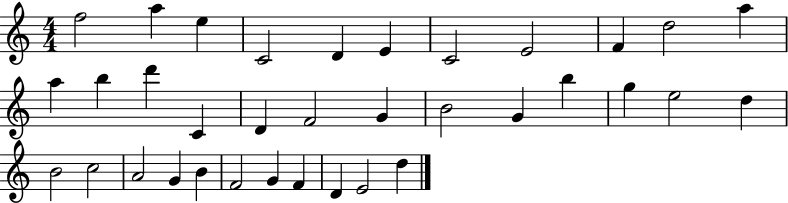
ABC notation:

X:1
T:
M:4/4
L:1/8
K:C
f4 a2 e2 | C4 D2 E2 | C4 E4 | F2 d4 a2 |
a2 b2 d'2 C2 | D2 F4 G2 | B4 G2 b2 | g2 e4 d2 |
B4 c4 | A4 G2 B2 | F4 G2 F2 | D2 E4 d2 |]